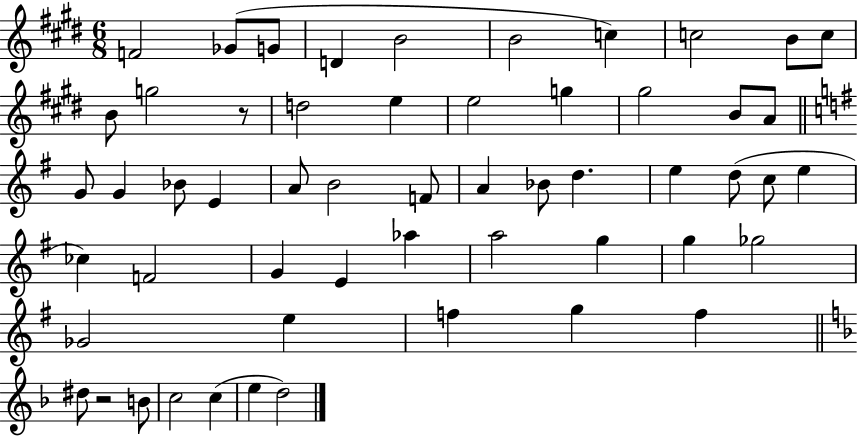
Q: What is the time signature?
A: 6/8